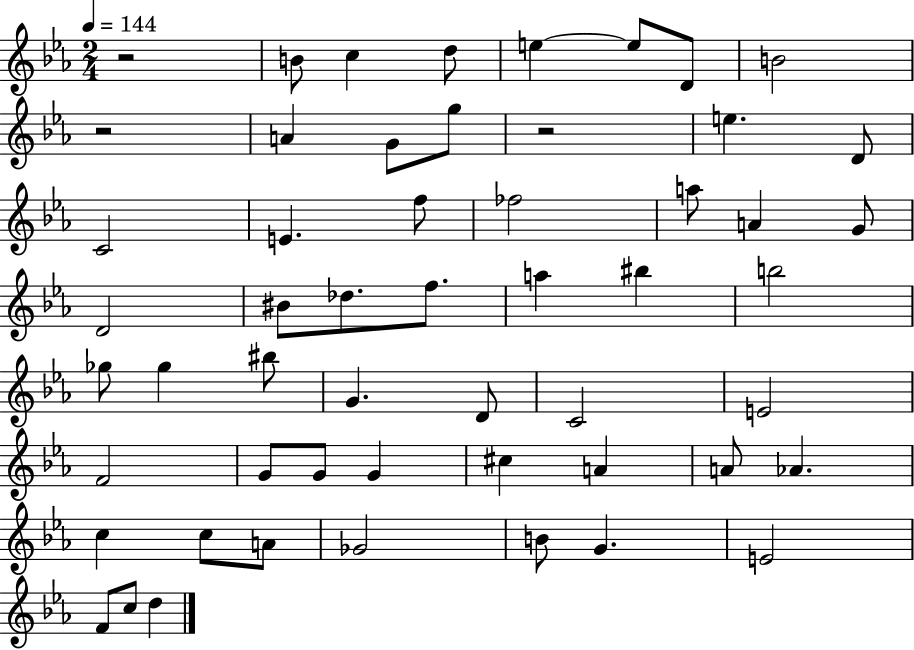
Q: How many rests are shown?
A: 3